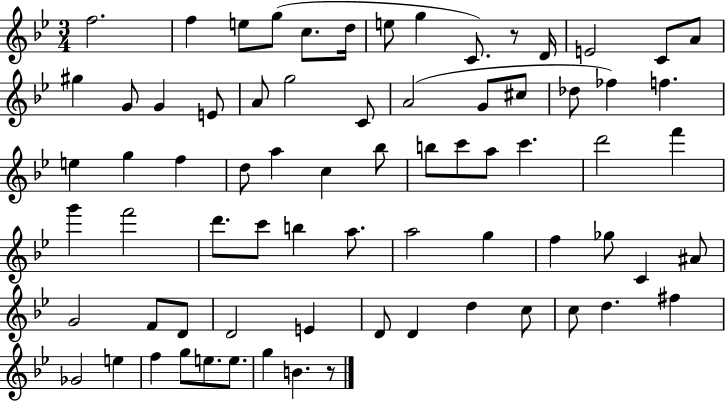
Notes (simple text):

F5/h. F5/q E5/e G5/e C5/e. D5/s E5/e G5/q C4/e. R/e D4/s E4/h C4/e A4/e G#5/q G4/e G4/q E4/e A4/e G5/h C4/e A4/h G4/e C#5/e Db5/e Fb5/q F5/q. E5/q G5/q F5/q D5/e A5/q C5/q Bb5/e B5/e C6/e A5/e C6/q. D6/h F6/q G6/q F6/h D6/e. C6/e B5/q A5/e. A5/h G5/q F5/q Gb5/e C4/q A#4/e G4/h F4/e D4/e D4/h E4/q D4/e D4/q D5/q C5/e C5/e D5/q. F#5/q Gb4/h E5/q F5/q G5/e E5/e. E5/e. G5/q B4/q. R/e